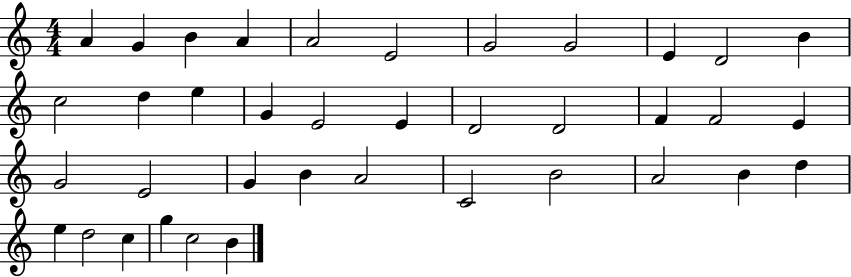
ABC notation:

X:1
T:
M:4/4
L:1/8
K:C
A2 G2 B2 A2 | A4 E4 | G4 G4 | E2 D4 B2 |
c4 d2 e2 | G2 E4 E2 | D4 D4 | F2 F4 E2 |
G4 E4 | G2 B2 A4 | C4 B4 | A4 B2 d2 |
e2 d4 c2 | g2 c4 B2 |]